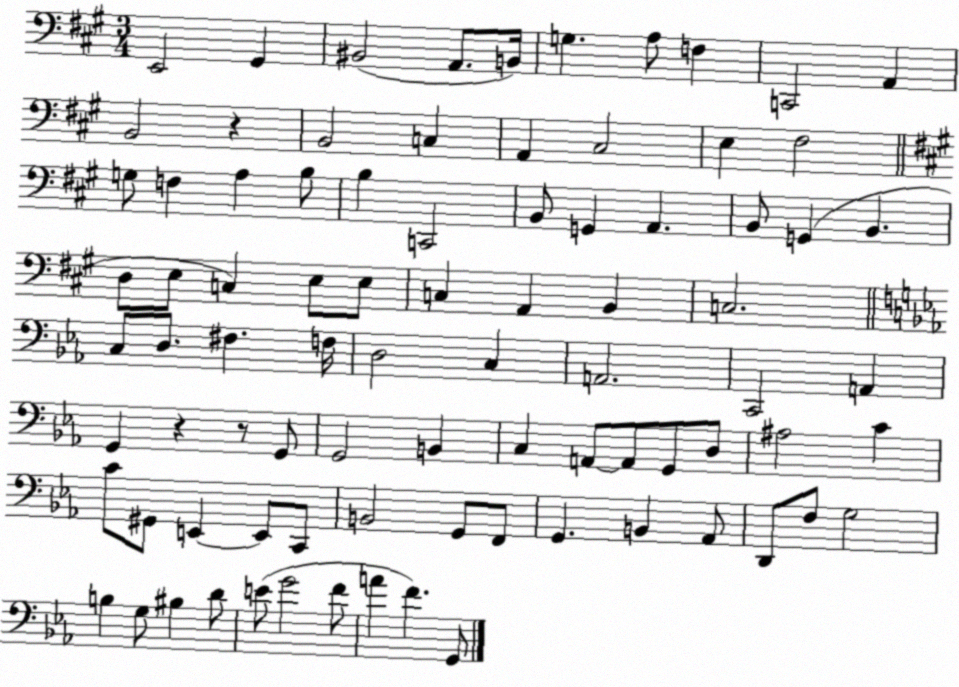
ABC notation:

X:1
T:
M:3/4
L:1/8
K:A clef=bass
E,,4 G,,2 | (^B,,4 A,,3/2 =B,,/2) | =G,3 A, =F,2 | =C,,4 A,,2 |
B,,4 z2 | B,,4 =C,2 | A,,2 C,4 | E,2 F,4 ||
K:A clef=bass
=G, =F,2 A,2 B, | B,2 =C,,4 | B,, =G,,2 A,,3 | B,, (=G,,2 B,,3 |
D, E, =C,2) E, E, | =C,2 A,,2 B,,2 | =C,6 ||
K:Eb clef=bass
C, D,3/2 ^F,3 =F,/2 | D,4 C,2 | =A,,6 | C,,4 =A,,2 |
G,,2 z2 z G,, | G,,4 =B,,2 | C,2 =A,,- =A,, G,, D, | ^A,4 C2 |
C ^G,, =E,,2- =E,, C,, | =B,,4 G,, F,, | G,,3 =B,,2 A,, | D,, F, G,4 |
=B,2 G, ^B,2 D | (=E G4 F | =A2 F3) G,, |]